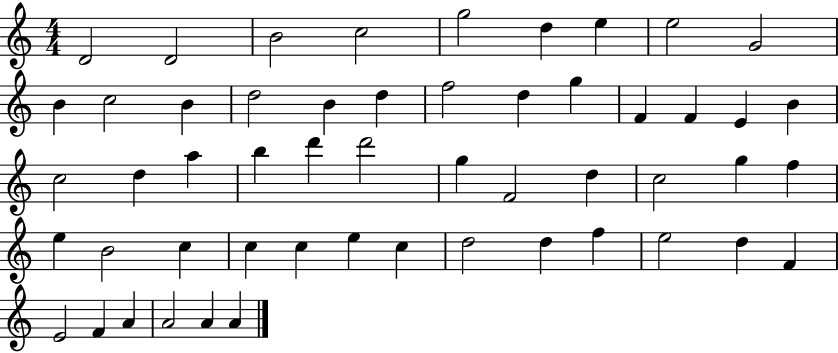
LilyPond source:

{
  \clef treble
  \numericTimeSignature
  \time 4/4
  \key c \major
  d'2 d'2 | b'2 c''2 | g''2 d''4 e''4 | e''2 g'2 | \break b'4 c''2 b'4 | d''2 b'4 d''4 | f''2 d''4 g''4 | f'4 f'4 e'4 b'4 | \break c''2 d''4 a''4 | b''4 d'''4 d'''2 | g''4 f'2 d''4 | c''2 g''4 f''4 | \break e''4 b'2 c''4 | c''4 c''4 e''4 c''4 | d''2 d''4 f''4 | e''2 d''4 f'4 | \break e'2 f'4 a'4 | a'2 a'4 a'4 | \bar "|."
}